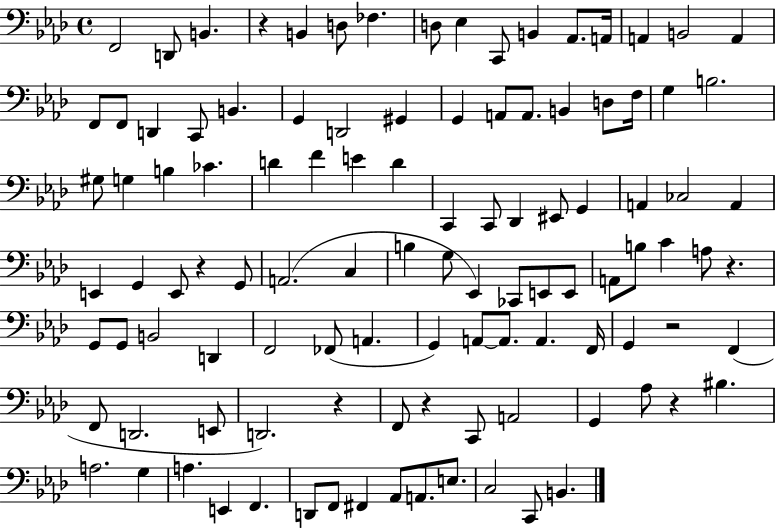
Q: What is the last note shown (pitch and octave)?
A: B2